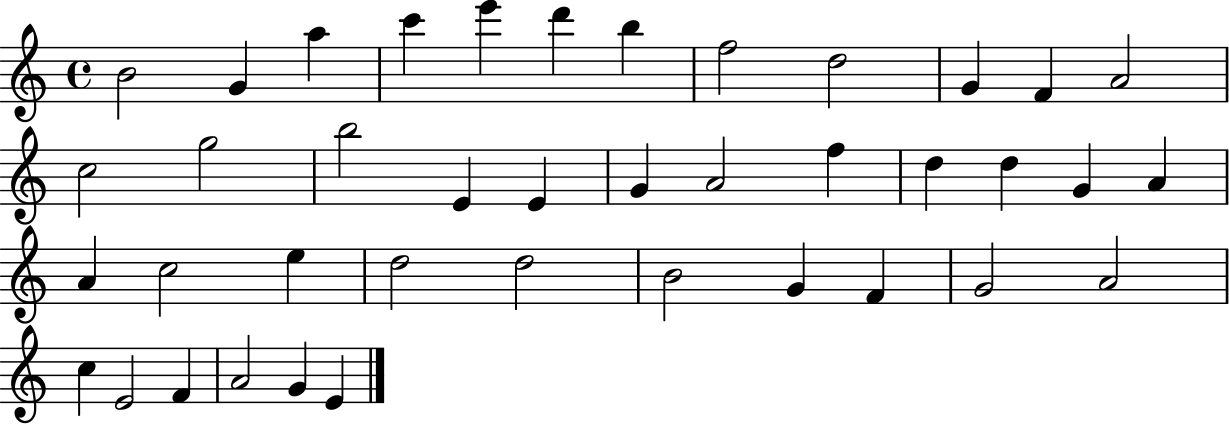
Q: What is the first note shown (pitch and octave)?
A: B4